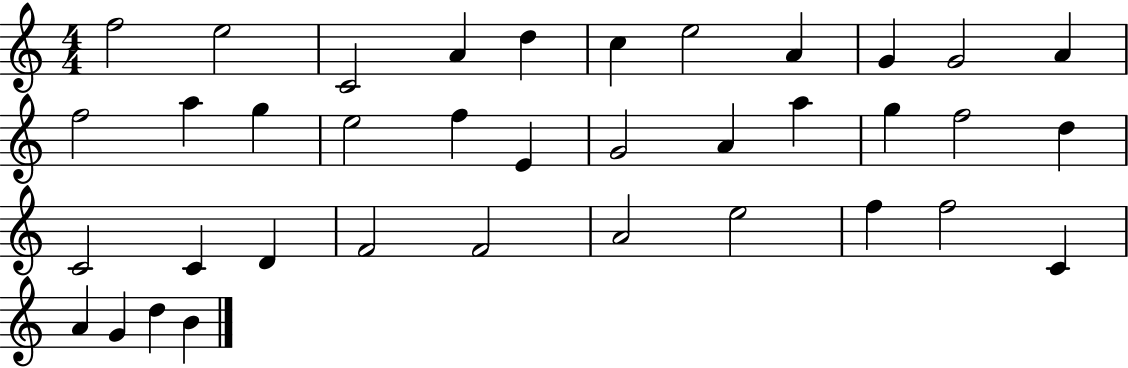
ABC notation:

X:1
T:
M:4/4
L:1/8
K:C
f4 e4 | C4 A2 d2 | c2 e4 A2 | G2 G4 A2 |
f4 a2 g2 | e4 f2 E2 | G4 A2 a2 | g2 f4 d2 |
C4 C2 D2 | F4 F4 | A4 e4 | f2 f4 C2 |
A2 G2 d2 B2 |]